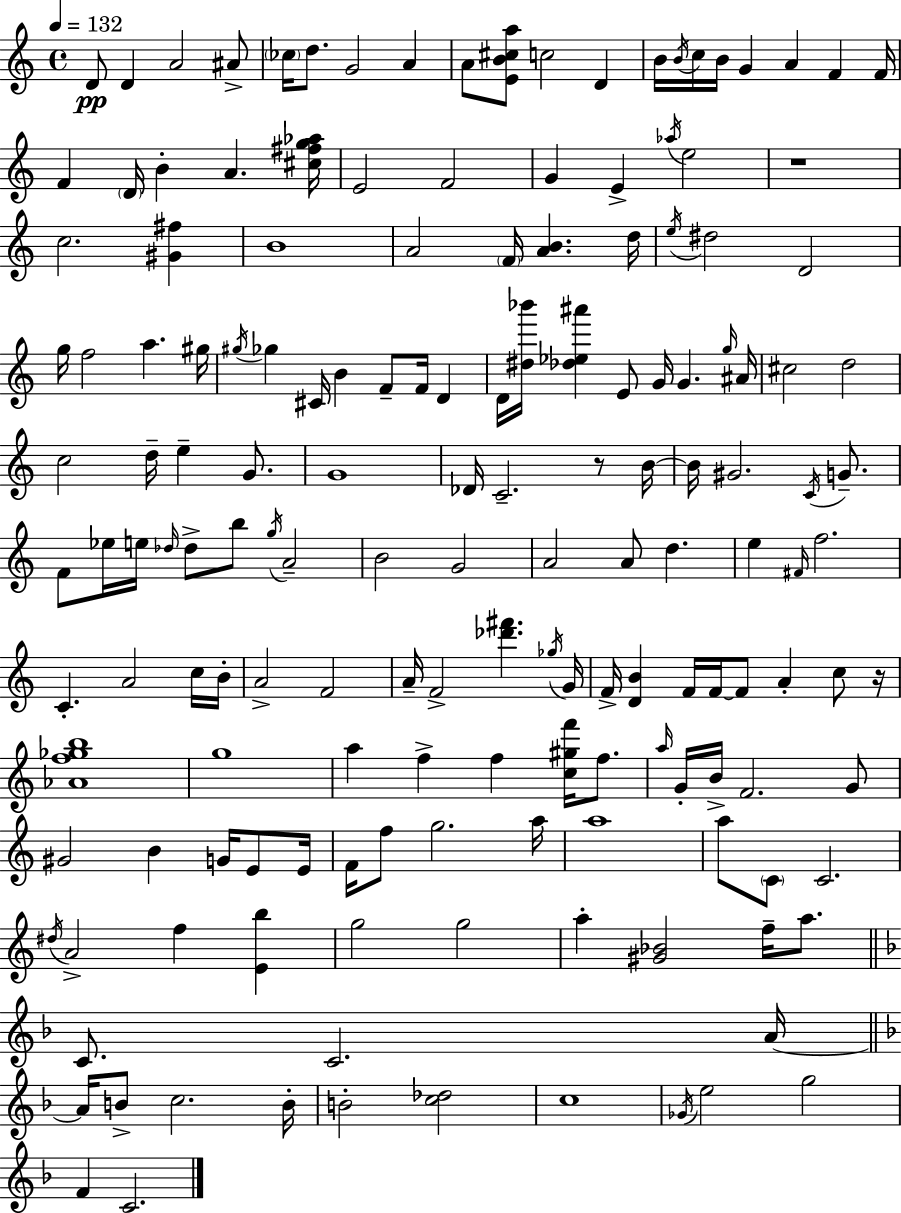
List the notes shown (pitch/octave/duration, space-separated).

D4/e D4/q A4/h A#4/e Cb5/s D5/e. G4/h A4/q A4/e [E4,B4,C#5,A5]/e C5/h D4/q B4/s {B4/s} C5/s B4/s G4/q A4/q F4/q F4/s F4/q D4/s B4/q A4/q. [C#5,F#5,G5,Ab5]/s E4/h F4/h G4/q E4/q {Ab5/s} E5/h R/w C5/h. [G#4,F#5]/q B4/w A4/h F4/s [A4,B4]/q. D5/s {E5/s} D#5/h D4/h G5/s F5/h A5/q. G#5/s {G#5/s} Gb5/q C#4/s B4/q F4/e F4/s D4/q D4/s [D#5,Bb6]/s [Db5,Eb5,A#6]/q E4/e G4/s G4/q. {G5/s} A#4/s C#5/h D5/h C5/h D5/s E5/q G4/e. G4/w Db4/s C4/h. R/e B4/s B4/s G#4/h. {C4/s} G4/e. F4/e Eb5/s E5/s {Db5/s} Db5/e B5/e {G5/s} A4/h B4/h G4/h A4/h A4/e D5/q. E5/q {F#4/s} F5/h. C4/q. A4/h C5/s B4/s A4/h F4/h A4/s F4/h [Db6,F#6]/q. {Gb5/s} G4/s F4/s [D4,B4]/q F4/s F4/s F4/e A4/q C5/e R/s [Ab4,F5,Gb5,B5]/w G5/w A5/q F5/q F5/q [C5,G#5,F6]/s F5/e. {A5/s} G4/s B4/s F4/h. G4/e G#4/h B4/q G4/s E4/e E4/s F4/s F5/e G5/h. A5/s A5/w A5/e C4/e C4/h. {D#5/s} A4/h F5/q [E4,B5]/q G5/h G5/h A5/q [G#4,Bb4]/h F5/s A5/e. C4/e. C4/h. A4/s A4/s B4/e C5/h. B4/s B4/h [C5,Db5]/h C5/w {Gb4/s} E5/h G5/h F4/q C4/h.